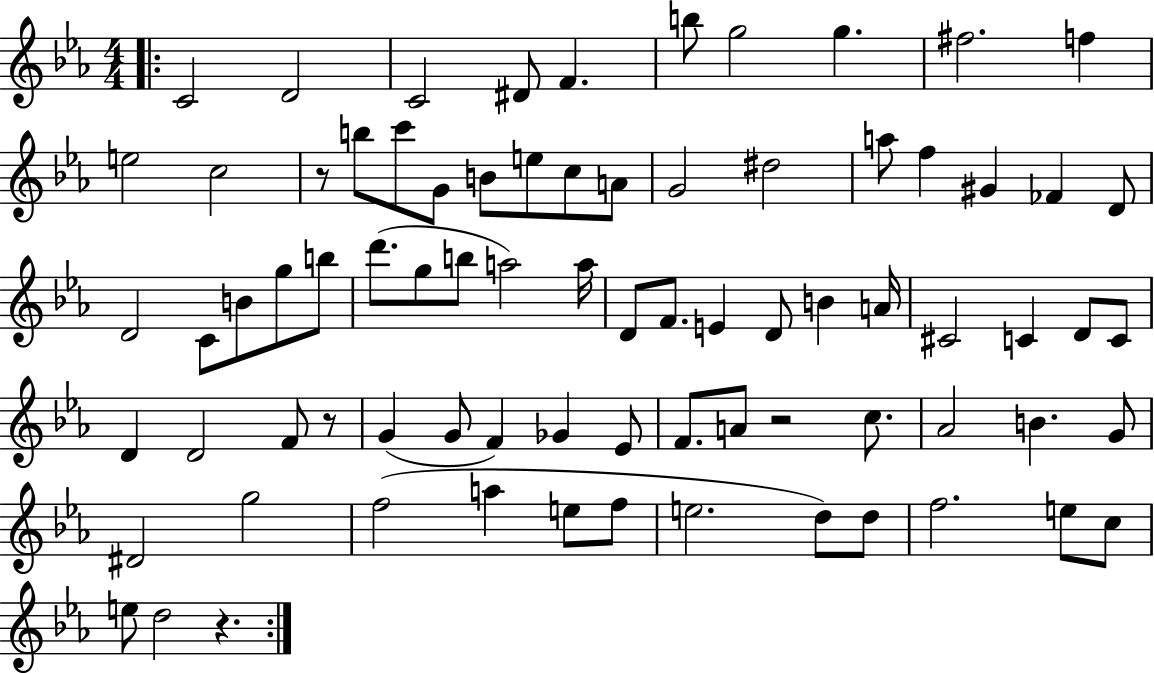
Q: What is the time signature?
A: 4/4